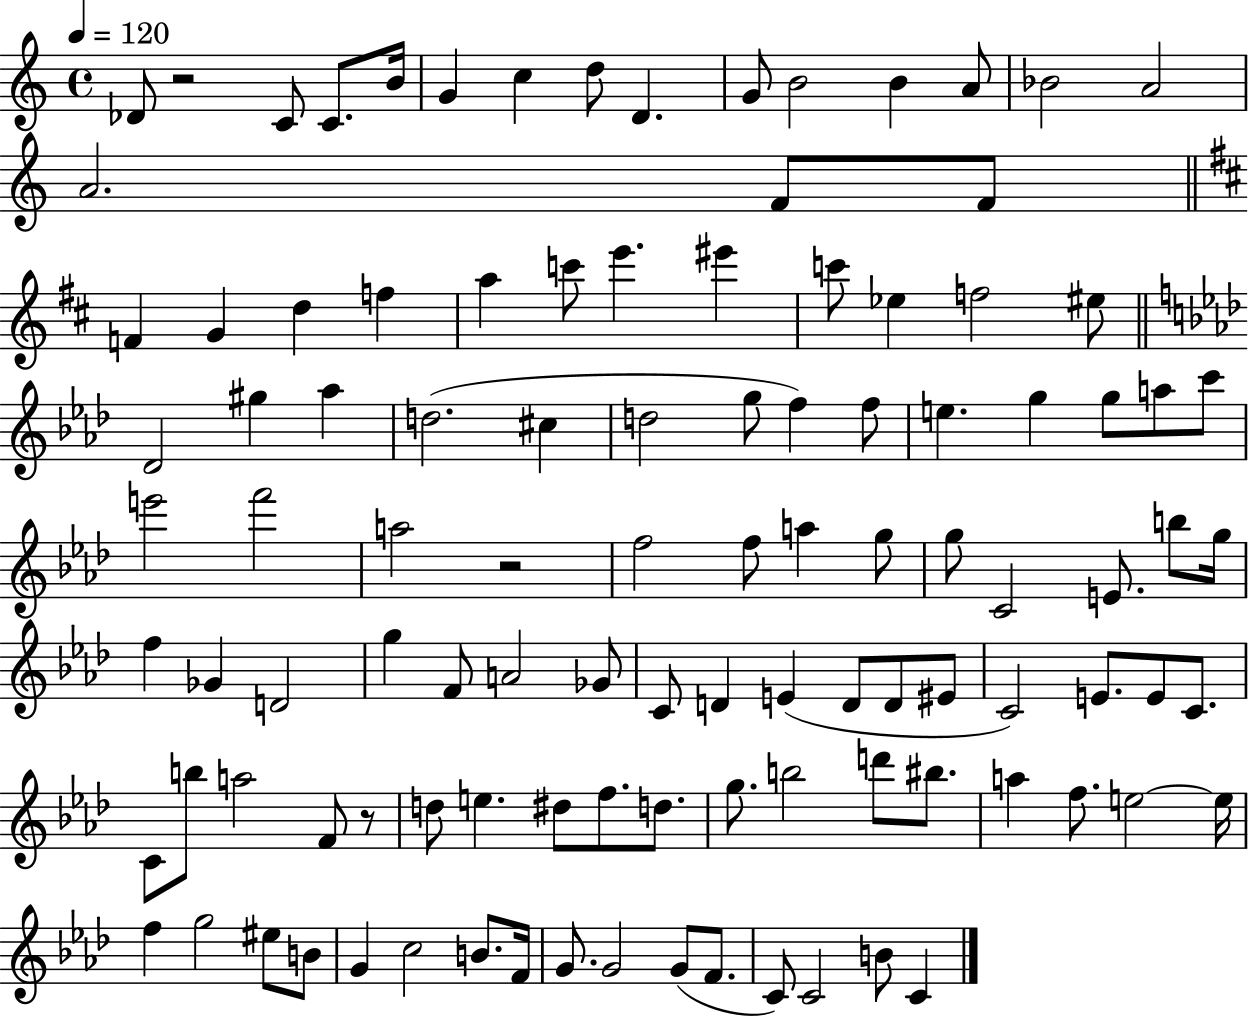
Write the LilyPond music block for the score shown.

{
  \clef treble
  \time 4/4
  \defaultTimeSignature
  \key c \major
  \tempo 4 = 120
  des'8 r2 c'8 c'8. b'16 | g'4 c''4 d''8 d'4. | g'8 b'2 b'4 a'8 | bes'2 a'2 | \break a'2. f'8 f'8 | \bar "||" \break \key d \major f'4 g'4 d''4 f''4 | a''4 c'''8 e'''4. eis'''4 | c'''8 ees''4 f''2 eis''8 | \bar "||" \break \key f \minor des'2 gis''4 aes''4 | d''2.( cis''4 | d''2 g''8 f''4) f''8 | e''4. g''4 g''8 a''8 c'''8 | \break e'''2 f'''2 | a''2 r2 | f''2 f''8 a''4 g''8 | g''8 c'2 e'8. b''8 g''16 | \break f''4 ges'4 d'2 | g''4 f'8 a'2 ges'8 | c'8 d'4 e'4( d'8 d'8 eis'8 | c'2) e'8. e'8 c'8. | \break c'8 b''8 a''2 f'8 r8 | d''8 e''4. dis''8 f''8. d''8. | g''8. b''2 d'''8 bis''8. | a''4 f''8. e''2~ e''16 | \break f''4 g''2 eis''8 b'8 | g'4 c''2 b'8. f'16 | g'8. g'2 g'8( f'8. | c'8) c'2 b'8 c'4 | \break \bar "|."
}